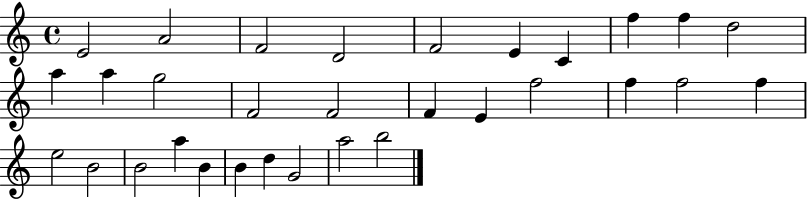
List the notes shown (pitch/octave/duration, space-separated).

E4/h A4/h F4/h D4/h F4/h E4/q C4/q F5/q F5/q D5/h A5/q A5/q G5/h F4/h F4/h F4/q E4/q F5/h F5/q F5/h F5/q E5/h B4/h B4/h A5/q B4/q B4/q D5/q G4/h A5/h B5/h